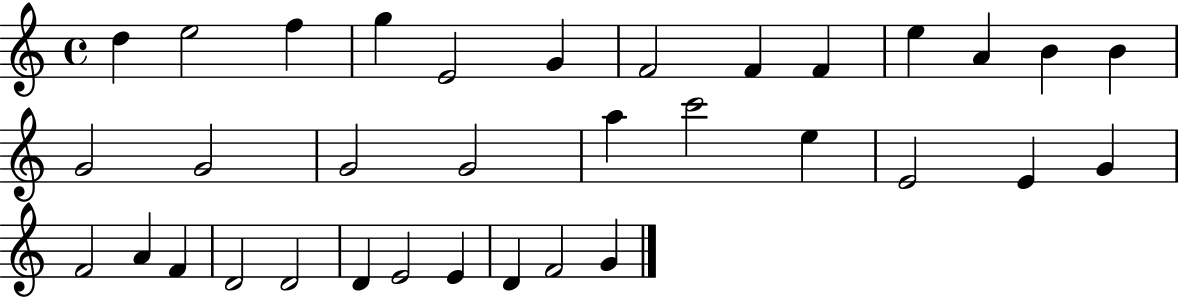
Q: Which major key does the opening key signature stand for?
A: C major